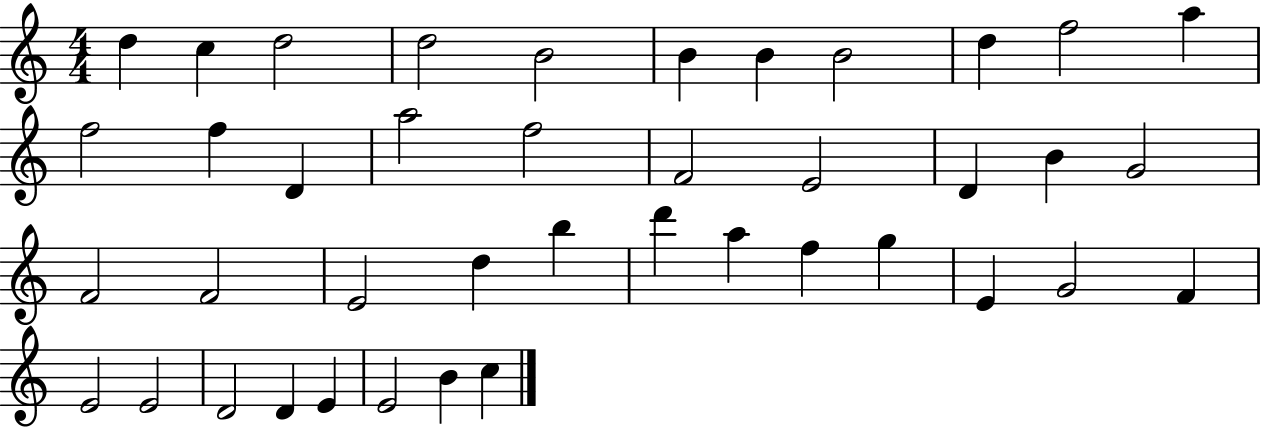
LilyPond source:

{
  \clef treble
  \numericTimeSignature
  \time 4/4
  \key c \major
  d''4 c''4 d''2 | d''2 b'2 | b'4 b'4 b'2 | d''4 f''2 a''4 | \break f''2 f''4 d'4 | a''2 f''2 | f'2 e'2 | d'4 b'4 g'2 | \break f'2 f'2 | e'2 d''4 b''4 | d'''4 a''4 f''4 g''4 | e'4 g'2 f'4 | \break e'2 e'2 | d'2 d'4 e'4 | e'2 b'4 c''4 | \bar "|."
}